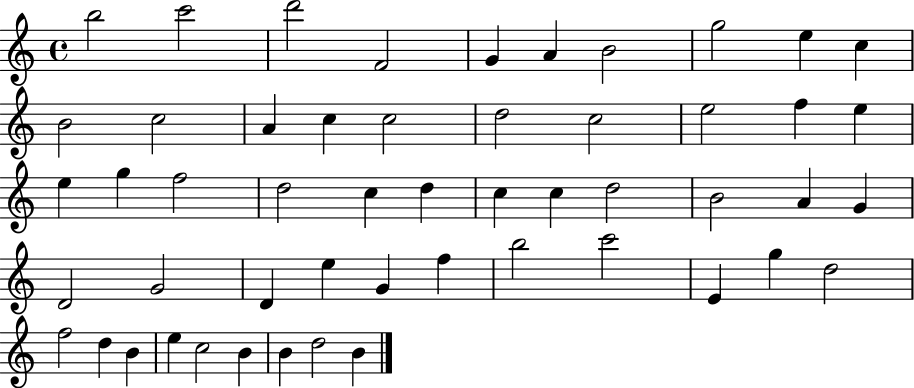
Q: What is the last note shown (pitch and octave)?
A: B4